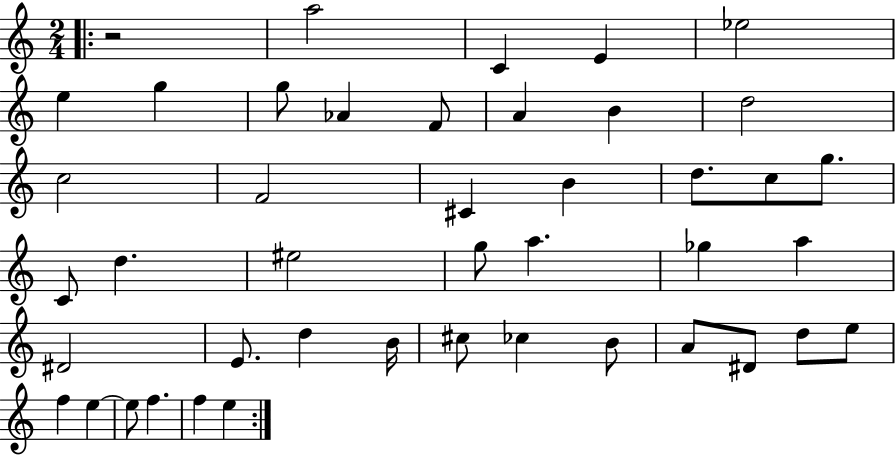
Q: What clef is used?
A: treble